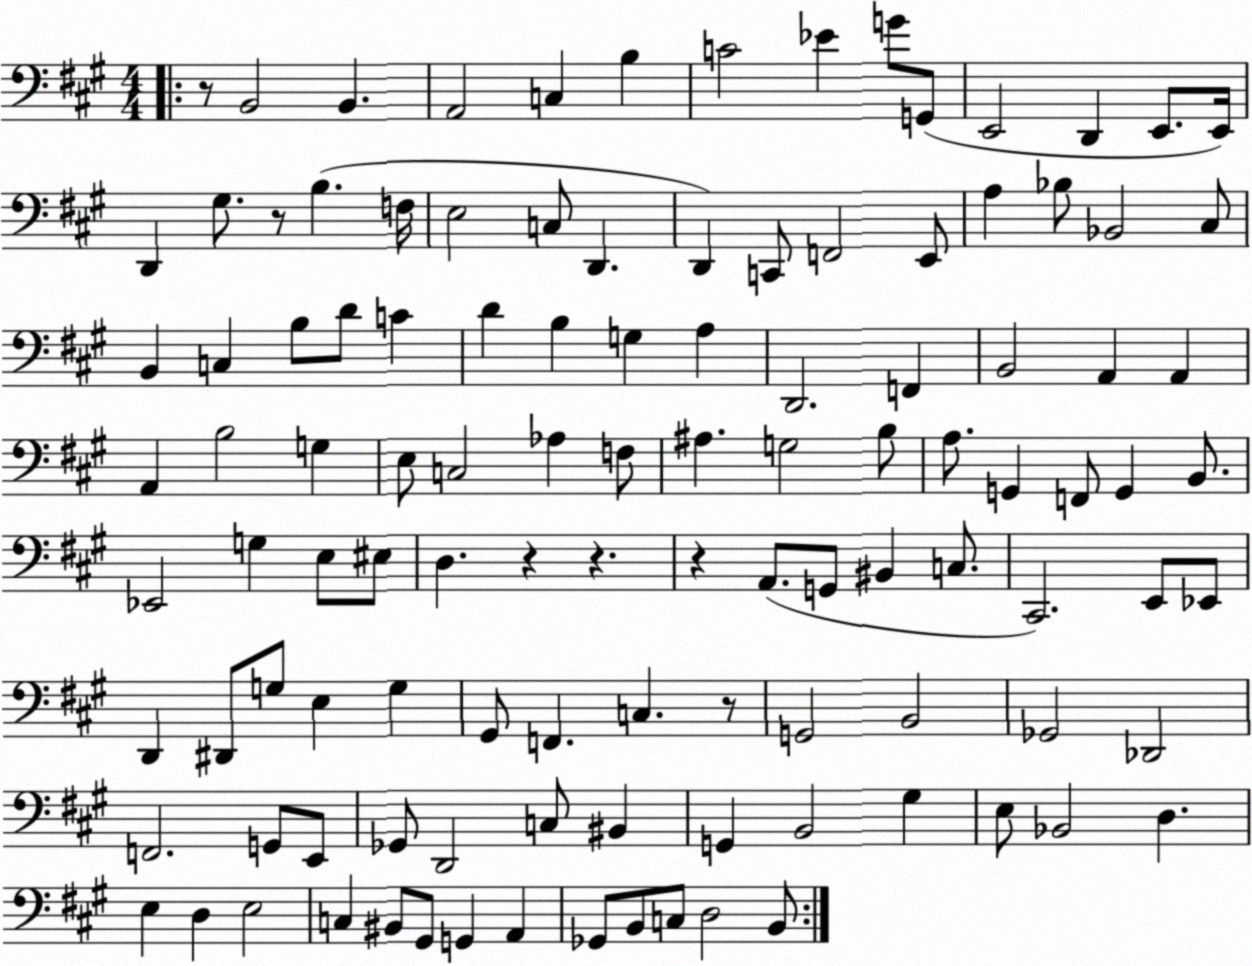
X:1
T:
M:4/4
L:1/8
K:A clef=bass
|: z B,,4 B,,3 | A,,4 =C,2 B,2 | =C4 _E2 =G (=G,, | E,,4 D,,2 E,,3/2 E,,/2) |
D,,2 G,3/2 z (B,3 =F,/2 | E,4 =C, D,,3 | D,,2) =C,, =F,,4 E,, | A,2 _B, _B,,4 C, |
B,,2 =C,2 B, D =C2 | D2 B,2 =G,2 A,2 | D,,6 =F,,2 | B,,4 A,,2 A,,2 |
A,,2 B,4 =G,2 | E, =C,4 _A,2 =F, | ^A,3 =G,4 B, | A,3/2 =G,,2 =F,, =G,,2 B,,3/2 |
_E,,4 =G,2 =E, ^E, | D,3 z2 z3 | z2 (A,,3/2 =G,, ^B,,2 =C,3/2 | C,,6) E,, _E,, |
D,,2 ^D,, =G, E,2 =G,2 | G,, =F,,3 =C,3 z | =G,,4 B,,4 | _G,,4 _D,,4 |
=F,,6 =G,, E,, | _G,, D,,4 =C, ^B,,2 | =G,,2 B,,4 ^G,2 | E, _B,,4 D,3 |
E,2 D,2 E,4 | =C,2 ^B,, G,, =G,,2 A,,2 | _G,, B,, =C, D,4 B,, :|